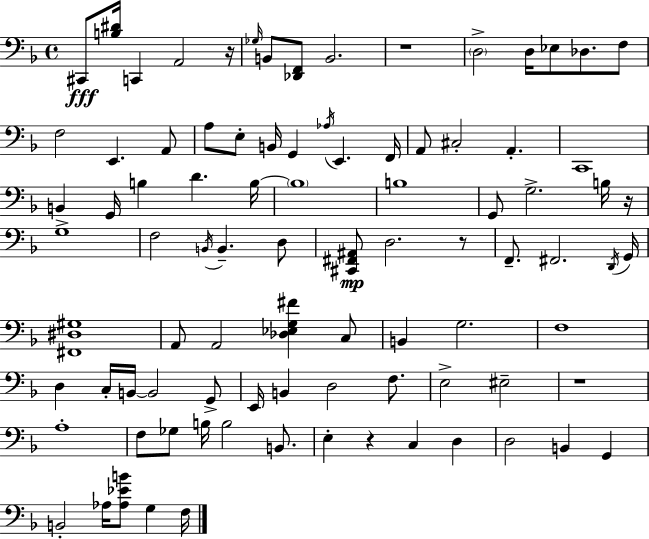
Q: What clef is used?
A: bass